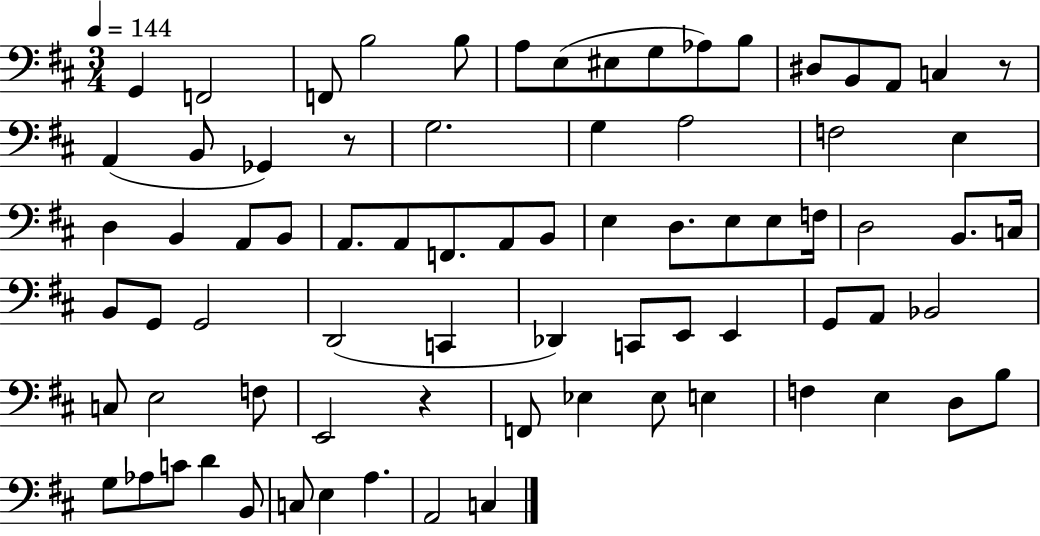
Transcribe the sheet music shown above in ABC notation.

X:1
T:
M:3/4
L:1/8
Q:1/4=144
K:D clef=bass
G,,2 =F,,4 | =F,, B,4 B, | A, (E, ^E, G, _A,) B, | ^D, B,, A,, =C,2 z |
(A,,2 B,, _G,,2) z | G,6 | G,2 A,4 | =F,4 E,2 |
D,2 B,,2 A,, B,, | A,,3/2 A,, =F,,3/2 A,, B,, | E,2 D,3/2 E, E, =F,/2 | D,4 B,,3/2 =C,/2 |
B,, G,, G,,4 | (D,,4 =C,,2 | _D,,2) =C,, E,, E,,2 | G,, A,, _B,,4 |
=C, E,4 =F, | E,,4 z2 | =F,, _E,2 _E, =E,2 | =F,2 E,2 D, B, |
G, _A, =C D2 B,, | =C, E,2 A,3 | A,,4 =C,2 |]